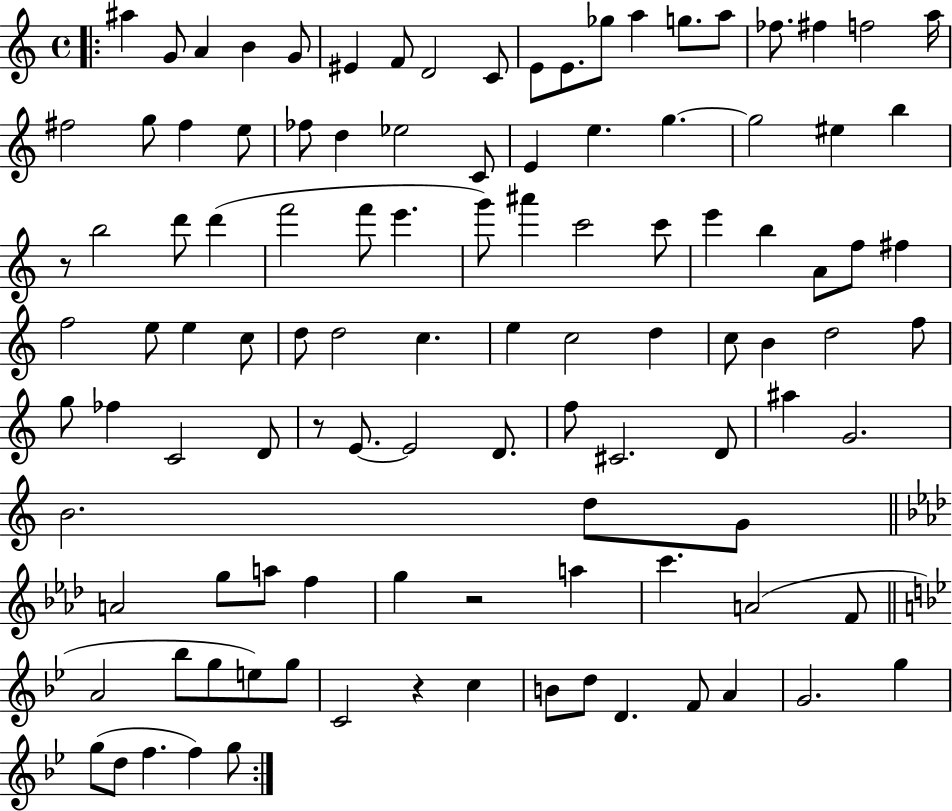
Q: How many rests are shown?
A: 4